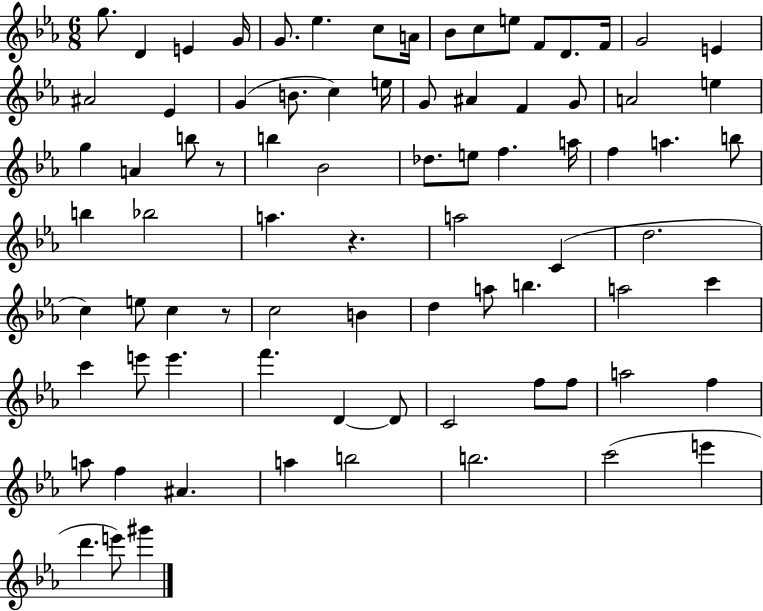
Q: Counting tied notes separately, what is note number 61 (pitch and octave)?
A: D4